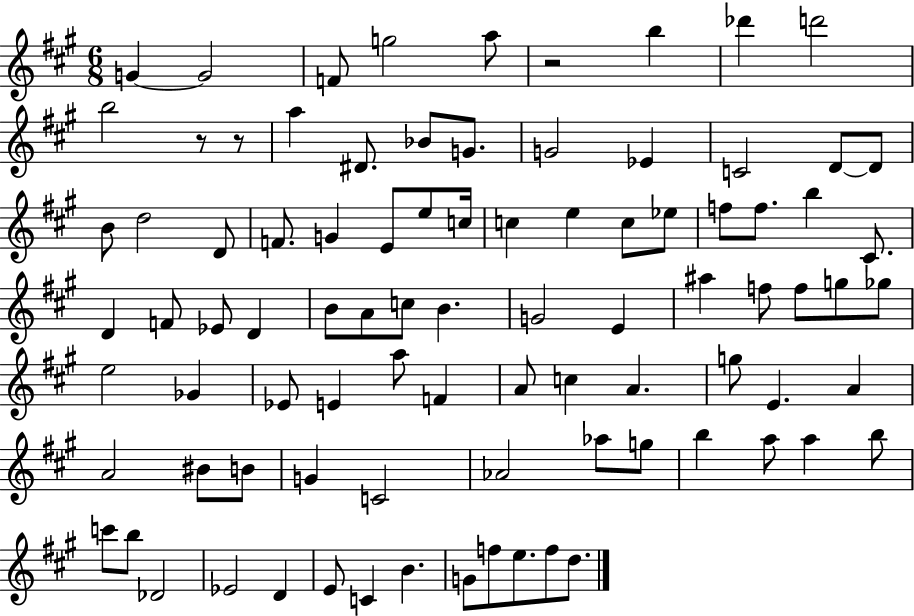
G4/q G4/h F4/e G5/h A5/e R/h B5/q Db6/q D6/h B5/h R/e R/e A5/q D#4/e. Bb4/e G4/e. G4/h Eb4/q C4/h D4/e D4/e B4/e D5/h D4/e F4/e. G4/q E4/e E5/e C5/s C5/q E5/q C5/e Eb5/e F5/e F5/e. B5/q C#4/e. D4/q F4/e Eb4/e D4/q B4/e A4/e C5/e B4/q. G4/h E4/q A#5/q F5/e F5/e G5/e Gb5/e E5/h Gb4/q Eb4/e E4/q A5/e F4/q A4/e C5/q A4/q. G5/e E4/q. A4/q A4/h B#4/e B4/e G4/q C4/h Ab4/h Ab5/e G5/e B5/q A5/e A5/q B5/e C6/e B5/e Db4/h Eb4/h D4/q E4/e C4/q B4/q. G4/e F5/e E5/e. F5/e D5/e.